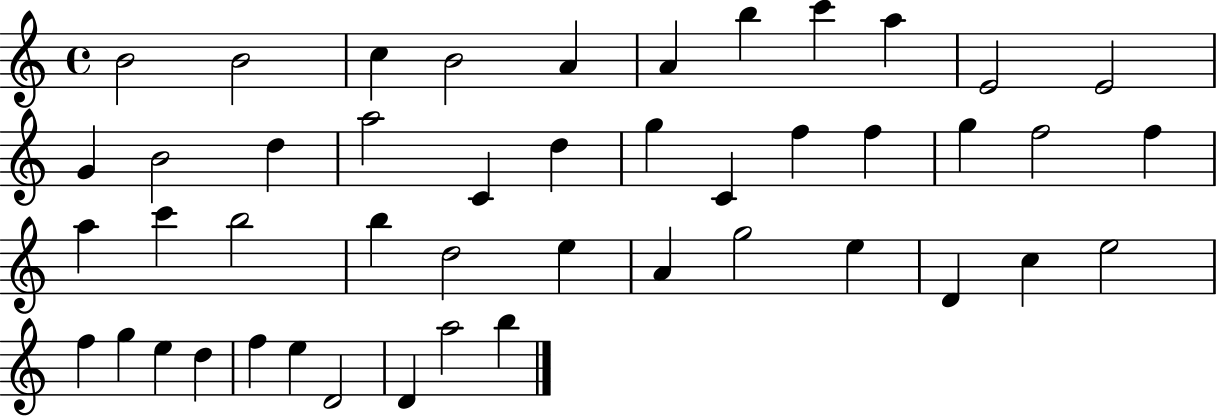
{
  \clef treble
  \time 4/4
  \defaultTimeSignature
  \key c \major
  b'2 b'2 | c''4 b'2 a'4 | a'4 b''4 c'''4 a''4 | e'2 e'2 | \break g'4 b'2 d''4 | a''2 c'4 d''4 | g''4 c'4 f''4 f''4 | g''4 f''2 f''4 | \break a''4 c'''4 b''2 | b''4 d''2 e''4 | a'4 g''2 e''4 | d'4 c''4 e''2 | \break f''4 g''4 e''4 d''4 | f''4 e''4 d'2 | d'4 a''2 b''4 | \bar "|."
}